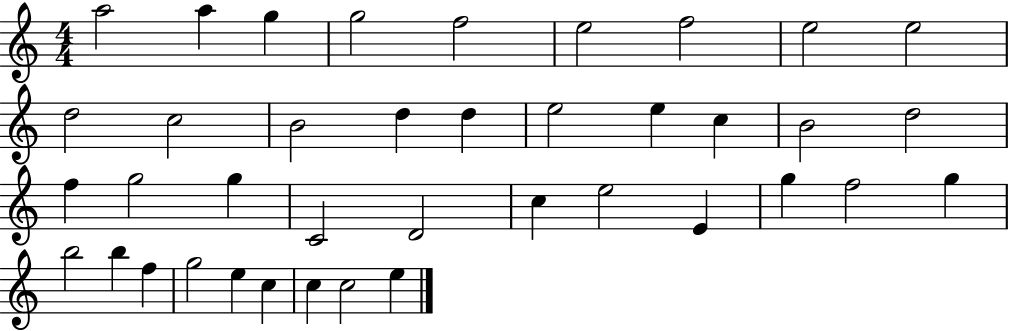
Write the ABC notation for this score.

X:1
T:
M:4/4
L:1/8
K:C
a4 a2 g2 | g4 f4 | e4 f4 | e4 e4 |
d4 c4 | B4 d2 d2 | e4 e2 c2 | B4 d4 |
f2 g4 g2 | C4 D4 | c2 e4 E2 | g2 f4 g2 |
b4 b2 f2 | g4 e2 c2 | c2 c4 e2 |]